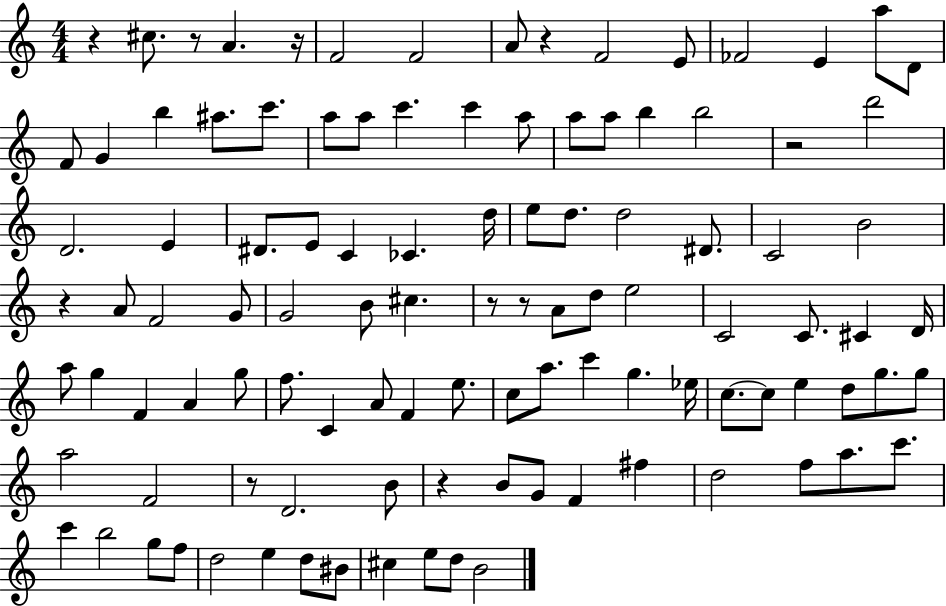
{
  \clef treble
  \numericTimeSignature
  \time 4/4
  \key c \major
  r4 cis''8. r8 a'4. r16 | f'2 f'2 | a'8 r4 f'2 e'8 | fes'2 e'4 a''8 d'8 | \break f'8 g'4 b''4 ais''8. c'''8. | a''8 a''8 c'''4. c'''4 a''8 | a''8 a''8 b''4 b''2 | r2 d'''2 | \break d'2. e'4 | dis'8. e'8 c'4 ces'4. d''16 | e''8 d''8. d''2 dis'8. | c'2 b'2 | \break r4 a'8 f'2 g'8 | g'2 b'8 cis''4. | r8 r8 a'8 d''8 e''2 | c'2 c'8. cis'4 d'16 | \break a''8 g''4 f'4 a'4 g''8 | f''8. c'4 a'8 f'4 e''8. | c''8 a''8. c'''4 g''4. ees''16 | c''8.~ c''8 e''4 d''8 g''8. g''8 | \break a''2 f'2 | r8 d'2. b'8 | r4 b'8 g'8 f'4 fis''4 | d''2 f''8 a''8. c'''8. | \break c'''4 b''2 g''8 f''8 | d''2 e''4 d''8 bis'8 | cis''4 e''8 d''8 b'2 | \bar "|."
}